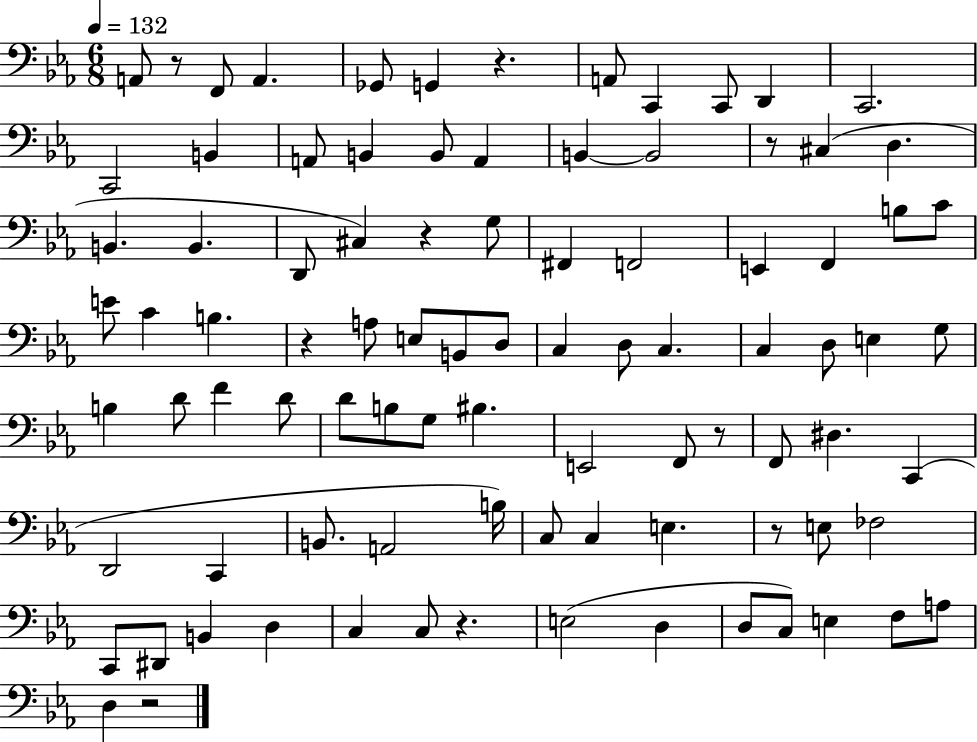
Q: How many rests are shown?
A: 9